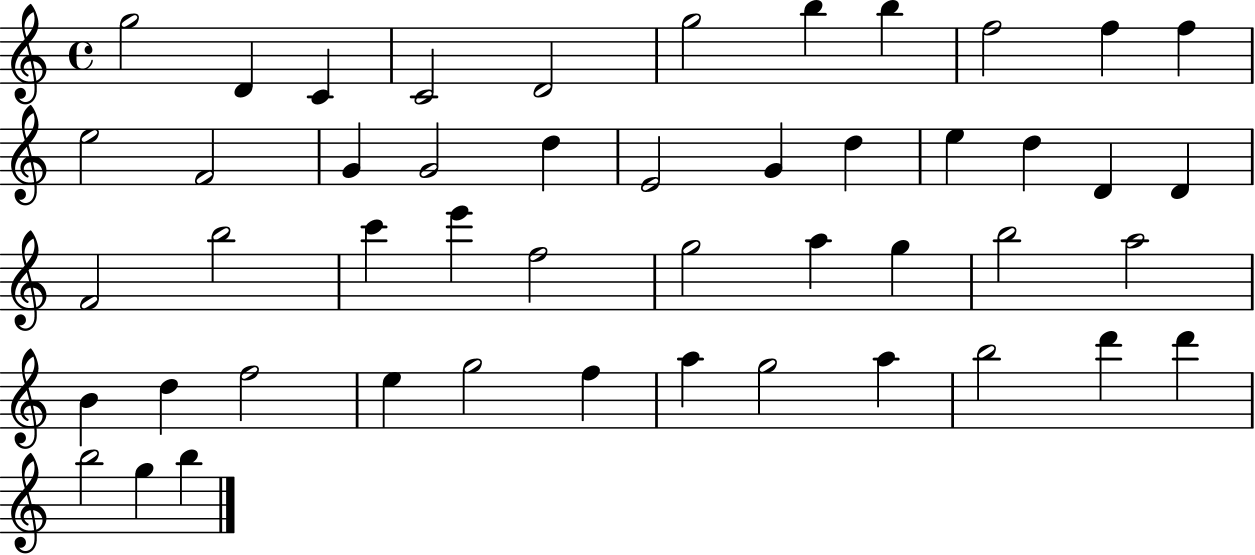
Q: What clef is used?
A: treble